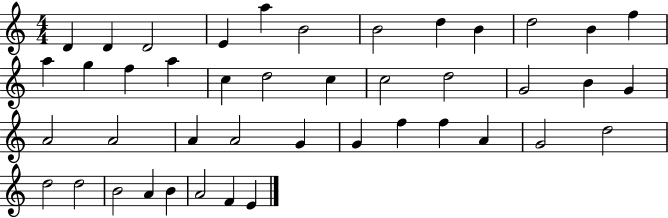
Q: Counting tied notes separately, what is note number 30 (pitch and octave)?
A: G4